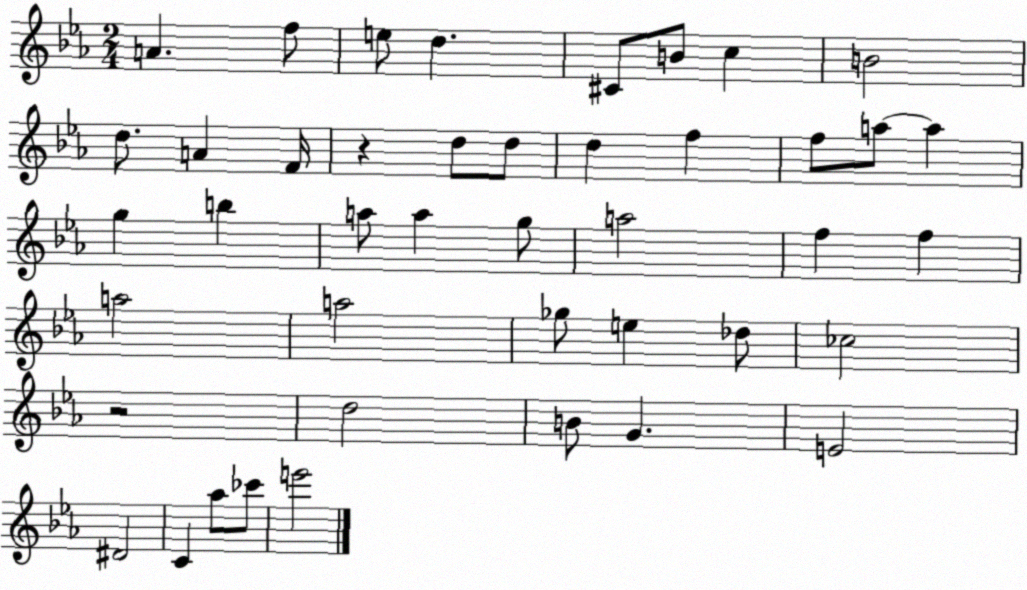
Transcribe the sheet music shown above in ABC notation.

X:1
T:
M:2/4
L:1/8
K:Eb
=A3 f | =e d3 | ^C =B =c2 | =B4 |
d3/2 =A2 F/2 | z2 d d | d2 f2 | f =a- =a2 |
g2 =b2 | =a =a2 g | =a4 | f2 f2 |
=a4 | =a4 | _g =e2 _d | _c4 |
z4 | d4 | =B G3 | =E4 |
^D4 | C2 a _c' | =e'4 |]